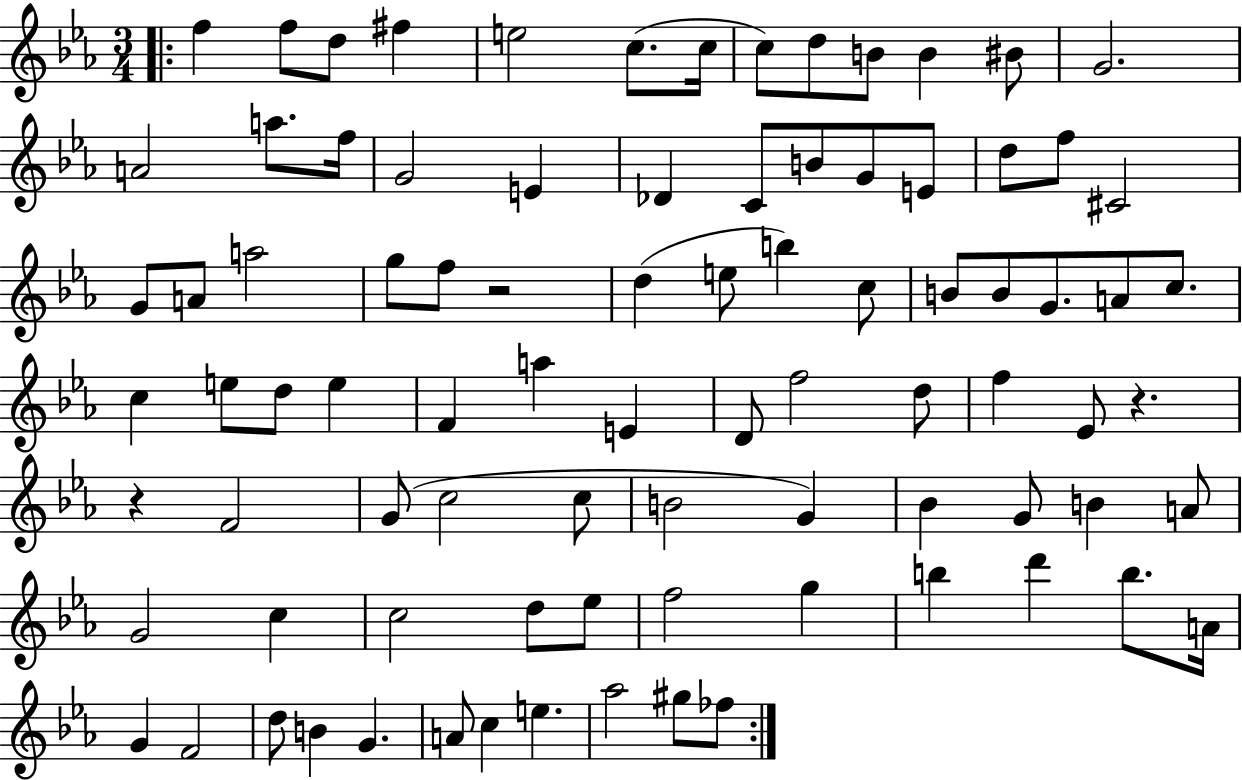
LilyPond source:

{
  \clef treble
  \numericTimeSignature
  \time 3/4
  \key ees \major
  \repeat volta 2 { \bar ".|:" f''4 f''8 d''8 fis''4 | e''2 c''8.( c''16 | c''8) d''8 b'8 b'4 bis'8 | g'2. | \break a'2 a''8. f''16 | g'2 e'4 | des'4 c'8 b'8 g'8 e'8 | d''8 f''8 cis'2 | \break g'8 a'8 a''2 | g''8 f''8 r2 | d''4( e''8 b''4) c''8 | b'8 b'8 g'8. a'8 c''8. | \break c''4 e''8 d''8 e''4 | f'4 a''4 e'4 | d'8 f''2 d''8 | f''4 ees'8 r4. | \break r4 f'2 | g'8( c''2 c''8 | b'2 g'4) | bes'4 g'8 b'4 a'8 | \break g'2 c''4 | c''2 d''8 ees''8 | f''2 g''4 | b''4 d'''4 b''8. a'16 | \break g'4 f'2 | d''8 b'4 g'4. | a'8 c''4 e''4. | aes''2 gis''8 fes''8 | \break }
}